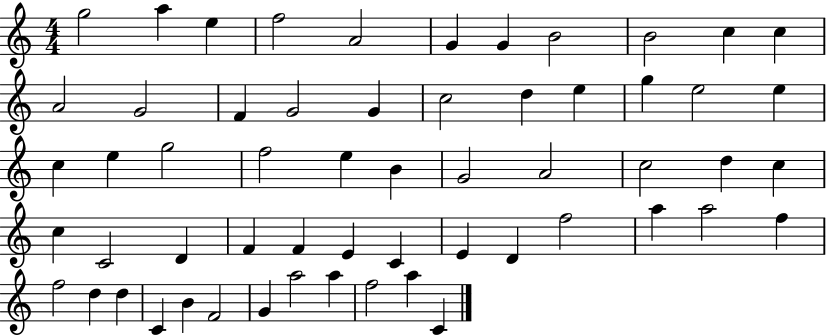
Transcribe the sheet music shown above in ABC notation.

X:1
T:
M:4/4
L:1/8
K:C
g4 a2 e2 | f4 A4 | G2 G2 B4 | B4 c2 c2 |
A4 G4 | F2 G4 G2 | c4 d2 e2 | g2 e4 e2 |
c2 e2 g4 | f4 e2 B2 | G4 A4 | c4 d2 c2 |
c2 C4 D2 | F2 F2 E2 C2 | E2 D2 f4 | a2 a4 f2 |
f4 d2 d2 | C2 B2 F4 | G2 a4 a2 | f4 a2 C2 |]